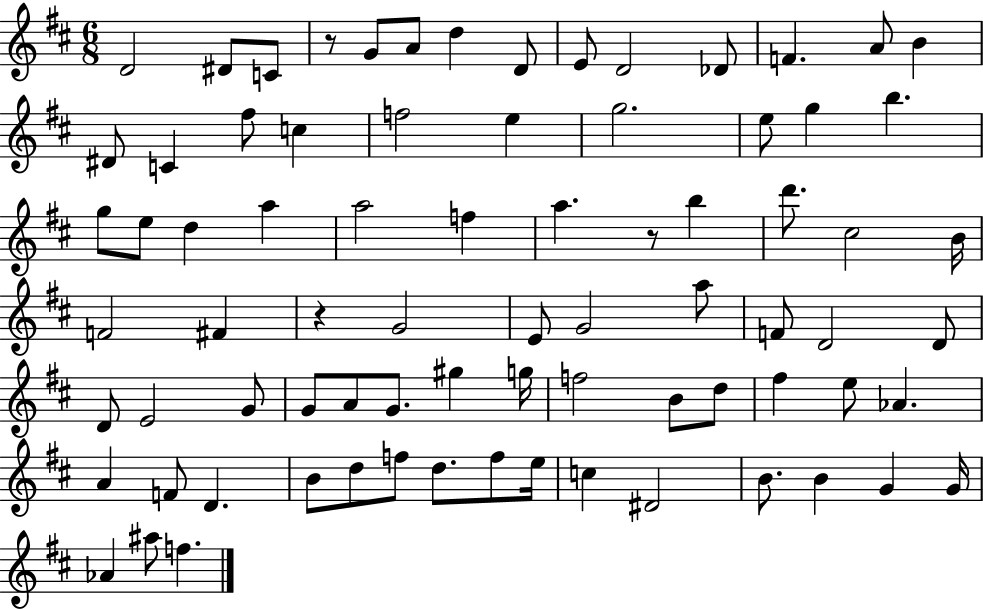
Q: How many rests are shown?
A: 3